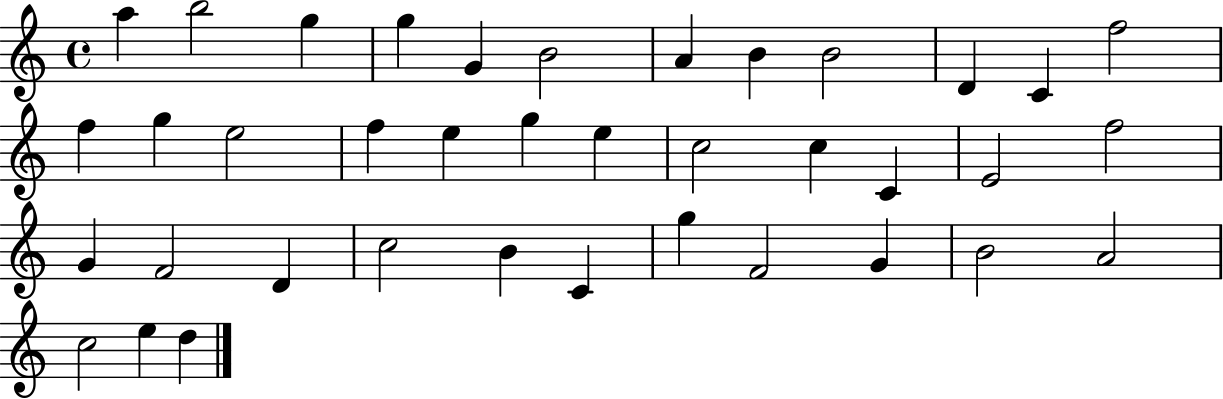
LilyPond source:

{
  \clef treble
  \time 4/4
  \defaultTimeSignature
  \key c \major
  a''4 b''2 g''4 | g''4 g'4 b'2 | a'4 b'4 b'2 | d'4 c'4 f''2 | \break f''4 g''4 e''2 | f''4 e''4 g''4 e''4 | c''2 c''4 c'4 | e'2 f''2 | \break g'4 f'2 d'4 | c''2 b'4 c'4 | g''4 f'2 g'4 | b'2 a'2 | \break c''2 e''4 d''4 | \bar "|."
}